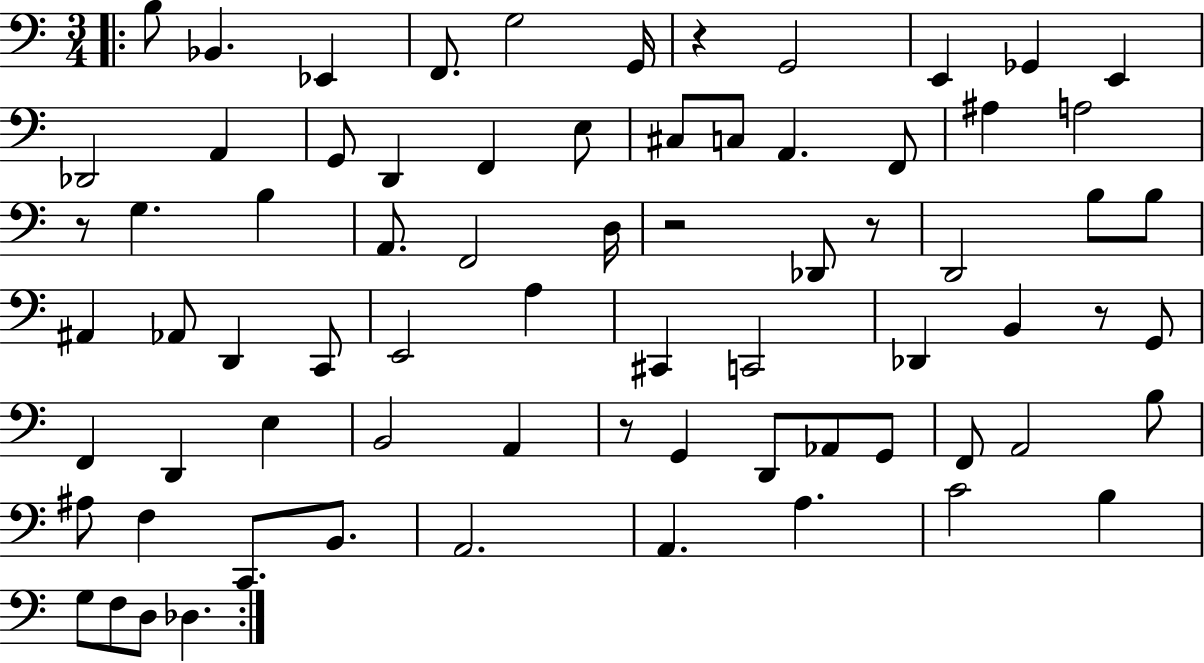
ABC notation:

X:1
T:
M:3/4
L:1/8
K:C clef=bass
|: B, _B,,3 _E,,2 | F,,3/2 G,4 G,,/2 | z2 G,,4 | E,,2 _G,,2 E,,2 |
_D,,4 A,,2 | G,, D,,2 F,,2 E, | ^C, =C, A,,3 F,, | ^A,2 =A,4 |
z G,3 B,2 | A,,3/2 F,,4 D,/2 | z4 _D,, z | D,,4 B, B, |
^A,,2 _A,, D,,2 C,, | E,,4 A,2 | ^C,,2 =C,,4 | _D,,2 B,,2 z G,, |
F,,2 D,,2 E,2 | B,,4 A,,2 | z G,,2 D,, _A,, G,, | F,, A,,4 B, |
^A, F,2 C,,3/2 B,,3/2 | A,,6 | A,,3 A,3 | C4 B,2 |
G, F, D, _D,3 :|